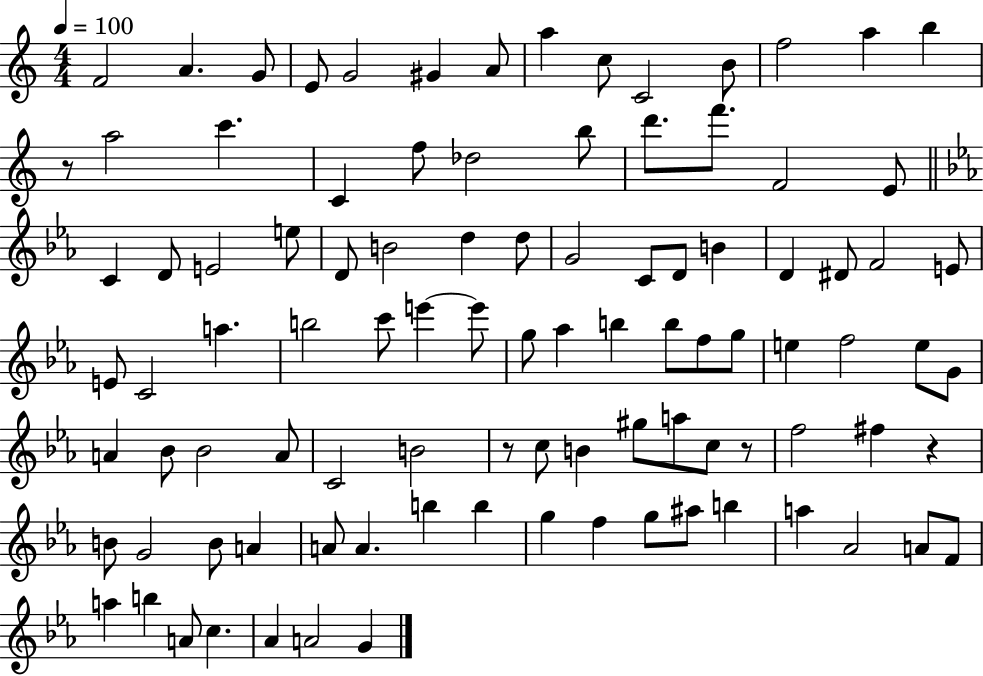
F4/h A4/q. G4/e E4/e G4/h G#4/q A4/e A5/q C5/e C4/h B4/e F5/h A5/q B5/q R/e A5/h C6/q. C4/q F5/e Db5/h B5/e D6/e. F6/e. F4/h E4/e C4/q D4/e E4/h E5/e D4/e B4/h D5/q D5/e G4/h C4/e D4/e B4/q D4/q D#4/e F4/h E4/e E4/e C4/h A5/q. B5/h C6/e E6/q E6/e G5/e Ab5/q B5/q B5/e F5/e G5/e E5/q F5/h E5/e G4/e A4/q Bb4/e Bb4/h A4/e C4/h B4/h R/e C5/e B4/q G#5/e A5/e C5/e R/e F5/h F#5/q R/q B4/e G4/h B4/e A4/q A4/e A4/q. B5/q B5/q G5/q F5/q G5/e A#5/e B5/q A5/q Ab4/h A4/e F4/e A5/q B5/q A4/e C5/q. Ab4/q A4/h G4/q